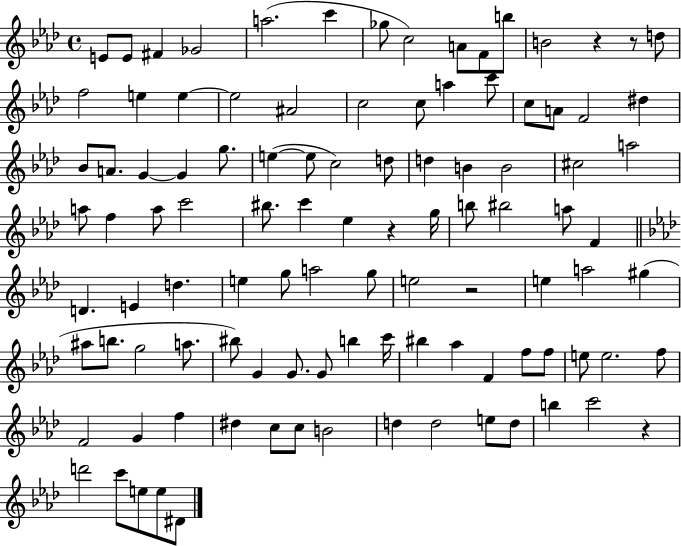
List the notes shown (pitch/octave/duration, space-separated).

E4/e E4/e F#4/q Gb4/h A5/h. C6/q Gb5/e C5/h A4/e F4/e B5/e B4/h R/q R/e D5/e F5/h E5/q E5/q E5/h A#4/h C5/h C5/e A5/q C6/e C5/e A4/e F4/h D#5/q Bb4/e A4/e. G4/q G4/q G5/e. E5/q E5/e C5/h D5/e D5/q B4/q B4/h C#5/h A5/h A5/e F5/q A5/e C6/h B#5/e. C6/q Eb5/q R/q G5/s B5/e B#5/h A5/e F4/q D4/q. E4/q D5/q. E5/q G5/e A5/h G5/e E5/h R/h E5/q A5/h G#5/q A#5/e B5/e. G5/h A5/e. B#5/e G4/q G4/e. G4/e B5/q C6/s B#5/q Ab5/q F4/q F5/e F5/e E5/e E5/h. F5/e F4/h G4/q F5/q D#5/q C5/e C5/e B4/h D5/q D5/h E5/e D5/e B5/q C6/h R/q D6/h C6/e E5/e E5/e D#4/e